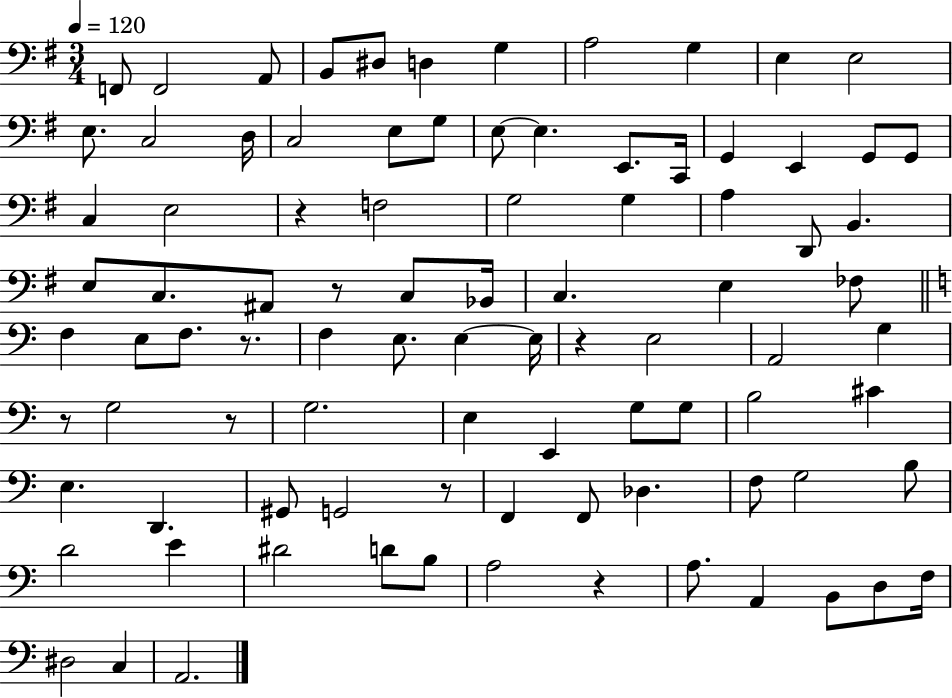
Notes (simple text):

F2/e F2/h A2/e B2/e D#3/e D3/q G3/q A3/h G3/q E3/q E3/h E3/e. C3/h D3/s C3/h E3/e G3/e E3/e E3/q. E2/e. C2/s G2/q E2/q G2/e G2/e C3/q E3/h R/q F3/h G3/h G3/q A3/q D2/e B2/q. E3/e C3/e. A#2/e R/e C3/e Bb2/s C3/q. E3/q Fb3/e F3/q E3/e F3/e. R/e. F3/q E3/e. E3/q E3/s R/q E3/h A2/h G3/q R/e G3/h R/e G3/h. E3/q E2/q G3/e G3/e B3/h C#4/q E3/q. D2/q. G#2/e G2/h R/e F2/q F2/e Db3/q. F3/e G3/h B3/e D4/h E4/q D#4/h D4/e B3/e A3/h R/q A3/e. A2/q B2/e D3/e F3/s D#3/h C3/q A2/h.